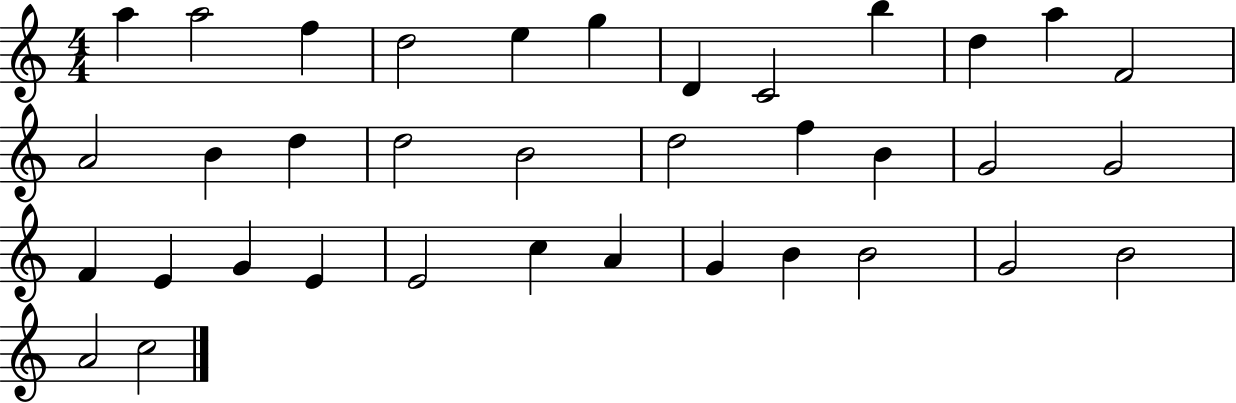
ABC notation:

X:1
T:
M:4/4
L:1/8
K:C
a2 a4 f2 | d4 e2 g2 | D2 C4 b2 | d2 a2 F4 |
A4 B2 d2 | d4 B4 | d4 f2 B2 | G4 G4 |
F2 E2 G2 E2 | E4 c2 A2 | G2 B2 B4 | G4 B4 |
A4 c4 |]